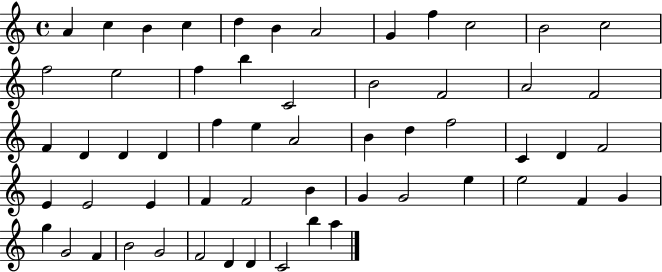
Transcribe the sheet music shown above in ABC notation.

X:1
T:
M:C
L:1/8
K:C
A2 c2 B2 c2 | d2 B2 A4 | G2 f2 c4 | B4 c4 |
f4 e4 | f2 b2 C4 | B4 F4 | A4 F4 |
F2 D2 D2 D2 | f2 e2 A4 | B2 d2 f4 | C2 D2 F4 |
E2 E4 E2 | F2 F4 B2 | G2 G4 e2 | e4 F2 G2 |
g2 G4 F2 | B4 G4 | F4 D2 D2 | C4 b2 a2 |]